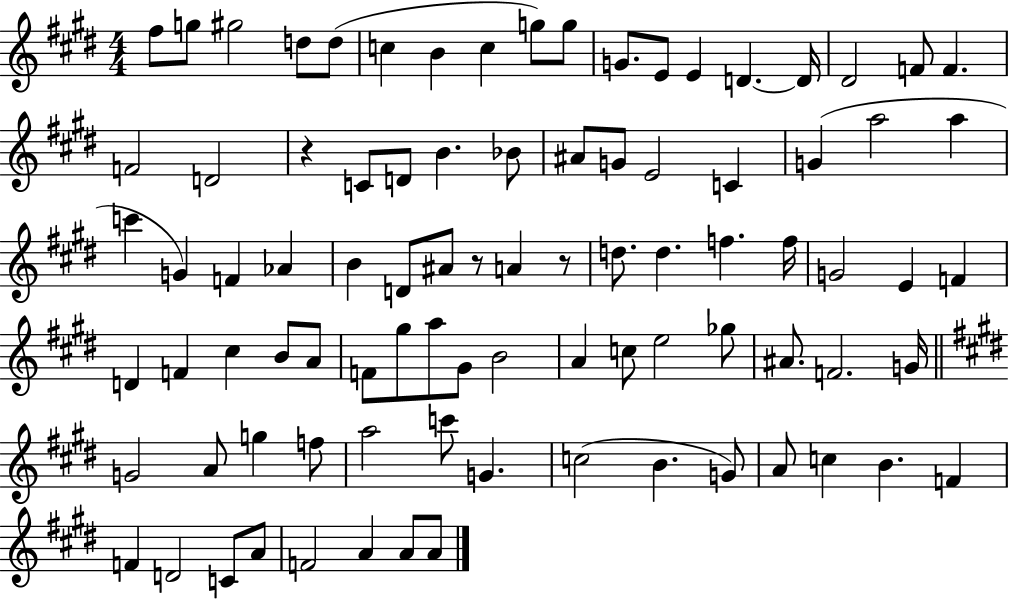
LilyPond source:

{
  \clef treble
  \numericTimeSignature
  \time 4/4
  \key e \major
  fis''8 g''8 gis''2 d''8 d''8( | c''4 b'4 c''4 g''8) g''8 | g'8. e'8 e'4 d'4.~ d'16 | dis'2 f'8 f'4. | \break f'2 d'2 | r4 c'8 d'8 b'4. bes'8 | ais'8 g'8 e'2 c'4 | g'4( a''2 a''4 | \break c'''4 g'4) f'4 aes'4 | b'4 d'8 ais'8 r8 a'4 r8 | d''8. d''4. f''4. f''16 | g'2 e'4 f'4 | \break d'4 f'4 cis''4 b'8 a'8 | f'8 gis''8 a''8 gis'8 b'2 | a'4 c''8 e''2 ges''8 | ais'8. f'2. g'16 | \break \bar "||" \break \key e \major g'2 a'8 g''4 f''8 | a''2 c'''8 g'4. | c''2( b'4. g'8) | a'8 c''4 b'4. f'4 | \break f'4 d'2 c'8 a'8 | f'2 a'4 a'8 a'8 | \bar "|."
}